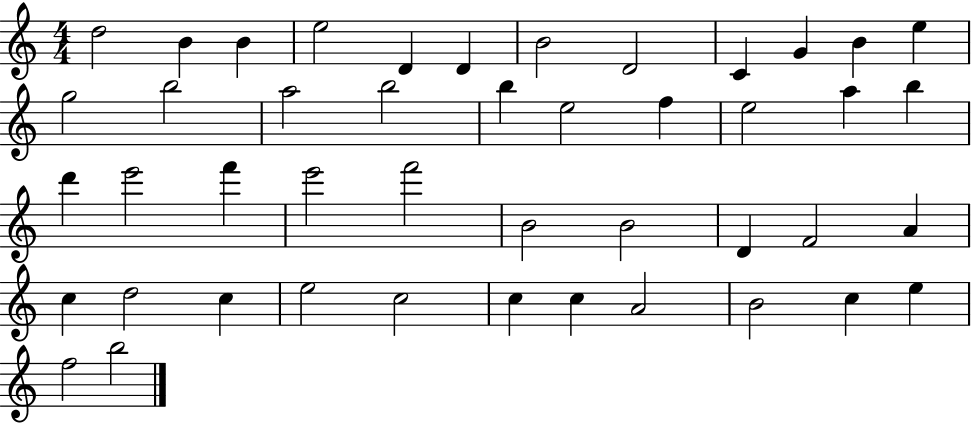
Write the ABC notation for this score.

X:1
T:
M:4/4
L:1/8
K:C
d4 B2 B2 | e4 D2 D2 | B4 D4 | C2 G2 B2 e2 |
g4 b4 | a4 b4 | b2 e4 f2 | e4 a2 b2 |
d'2 e'4 f'2 | e'4 f'4 | B4 B4 | D2 F4 A2 |
c2 d4 c2 | e4 c4 | c2 c2 A4 | B4 c2 e2 |
f4 b4 |]